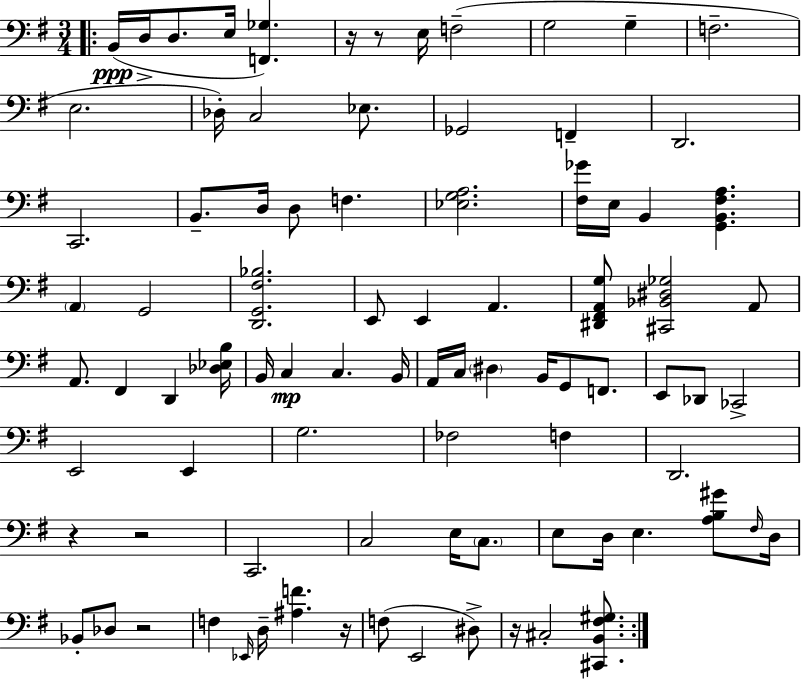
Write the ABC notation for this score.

X:1
T:
M:3/4
L:1/8
K:Em clef=bass
|: (!ppp!B,,/2 !accent!D,/2 D,3/2 E,/2 [=F,,_G,]3) | z/2 z E,/2 (!tenuto!=F,4 | G,4 !tenuto!G,2 | !tenuto!=F,6 |
E,6 | ._D,/2) C,4 _E,3/2 | _G,,4 !tenuto!=F,,2 | D,,6 |
C,,6 | !tenuto!B,,3/2 D,/2 D, =F,3 | [_E,G,A,]6 | [F,_G]/2 E,/2 B,,2 [=G,,B,,F,A,]3 |
A,,2 G,,4 | [D,,G,,F,_B,]6 | E,, E,,2 A,,3 | [^D,,F,,A,,G,] [^C,,_B,,^D,_G,]4 A,, |
A,,3/2 F,,2 D,,2 [_D,_E,B,]/2 | B,,/2 !mp!C,2 C,3 B,,/2 | A,,/2 C,/2 ^D,2 B,,/2 G,, =F,,3/2 | E,, _D,, !accent!_C,,4 |
E,,4 E,,2 | G,6 | _F,4 =F,2 | D,,6 |
z2 z4 | C,,6 | C,4 E,/2 C,3/2 | E, D,/2 E,3 [A,B,^G] {F,/2} D,/2 |
._B,, _D, z4 | =F,2 {_E,,/2} !tenuto!D,/2 [^A,=F]3 z/2 | (=F, E,,4 !accent!^D,) | z/2 .^C,4 [^C,,B,,F,^G,]3/2 :|